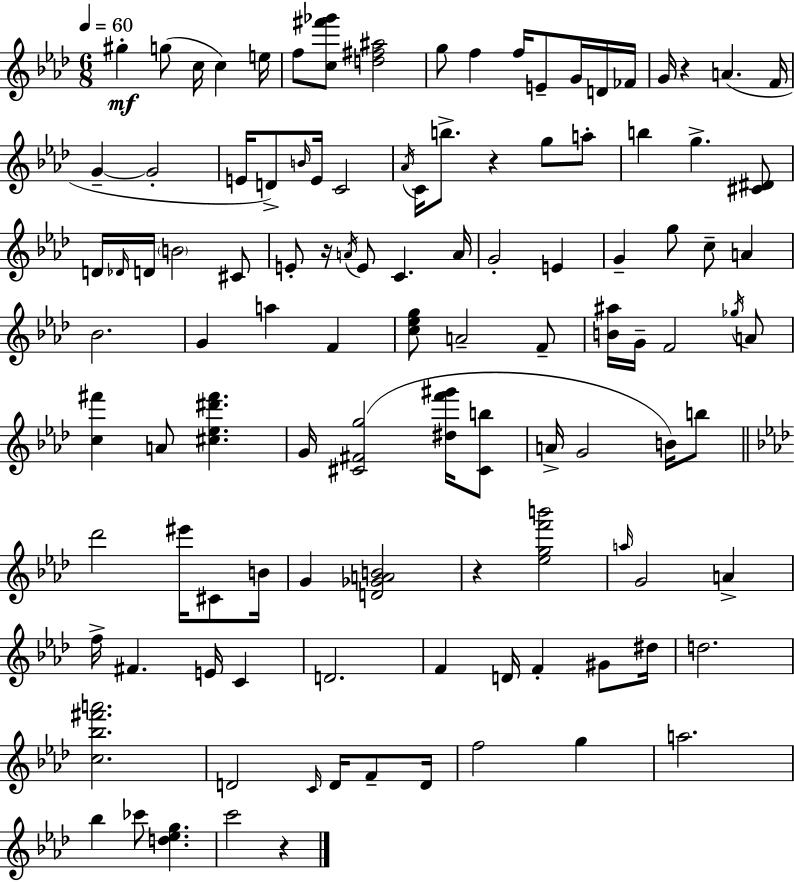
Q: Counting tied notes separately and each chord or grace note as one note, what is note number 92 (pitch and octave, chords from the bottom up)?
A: D#5